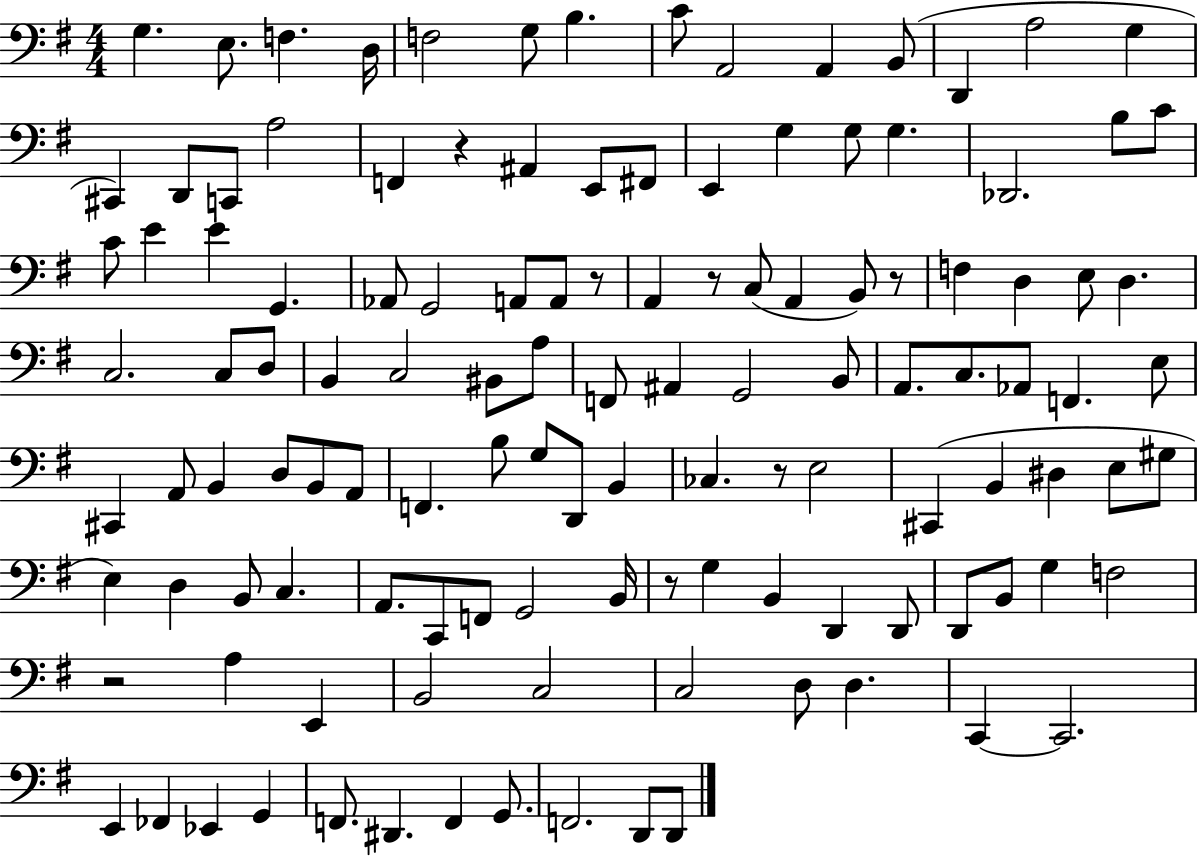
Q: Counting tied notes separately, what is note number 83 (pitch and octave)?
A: C3